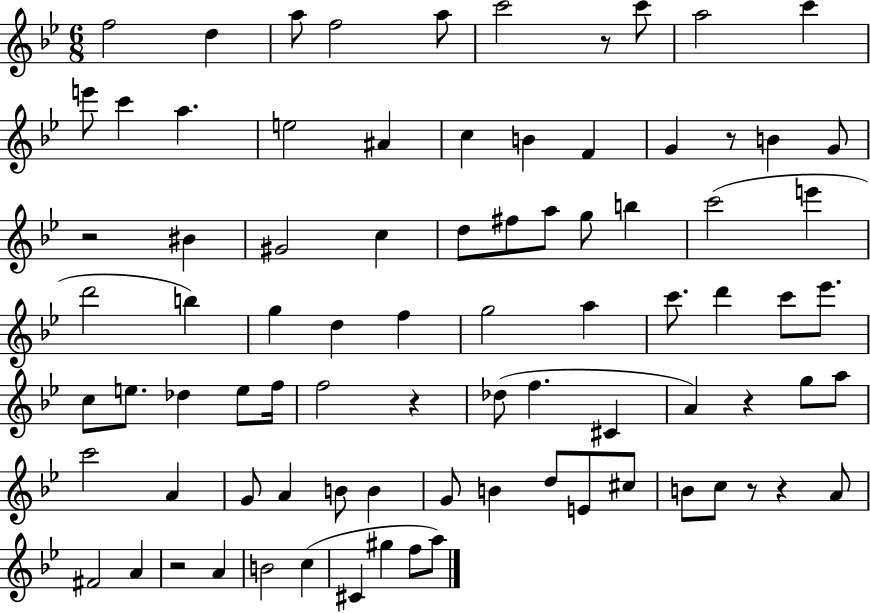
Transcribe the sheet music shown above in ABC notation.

X:1
T:
M:6/8
L:1/8
K:Bb
f4 d2 | a f4 a | c'4 z c' | a4 c'2 |
=e' c'2 a3 | =e4 ^A2 | c2 =B2 F2 | G2 z =B2 G |
z4 ^B2 | ^G4 c2 | d ^f a g =b2 | (c'4 =e'2 |
d'4 =b2) | g2 d2 f2 | g4 a2 | c'3/2 d'2 c' e'3/2 |
c =e3/2 _d2 =e f/2 | f4 z2 | (_d f3 ^C2 | A2) z2 g a |
c'4 A2 | G A2 =B =B2 | G =B2 d =E ^c | =B c z z2 A |
^F4 A2 | z4 A2 | =B4 (c2 | ^C2 ^g2 f a) |]